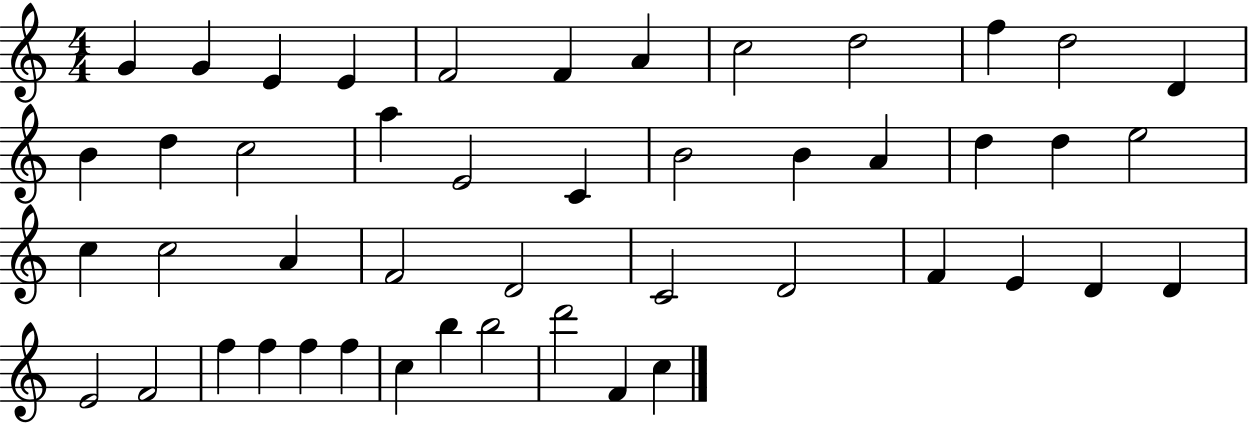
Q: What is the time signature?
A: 4/4